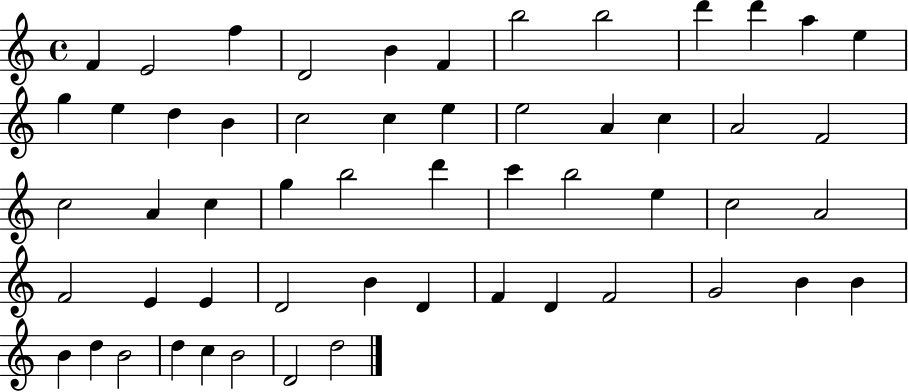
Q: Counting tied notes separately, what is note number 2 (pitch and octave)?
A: E4